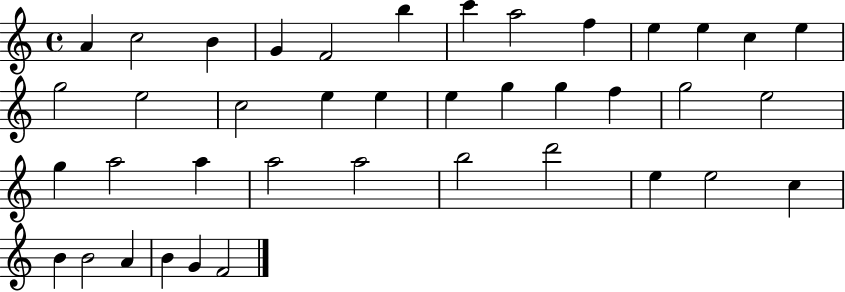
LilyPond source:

{
  \clef treble
  \time 4/4
  \defaultTimeSignature
  \key c \major
  a'4 c''2 b'4 | g'4 f'2 b''4 | c'''4 a''2 f''4 | e''4 e''4 c''4 e''4 | \break g''2 e''2 | c''2 e''4 e''4 | e''4 g''4 g''4 f''4 | g''2 e''2 | \break g''4 a''2 a''4 | a''2 a''2 | b''2 d'''2 | e''4 e''2 c''4 | \break b'4 b'2 a'4 | b'4 g'4 f'2 | \bar "|."
}